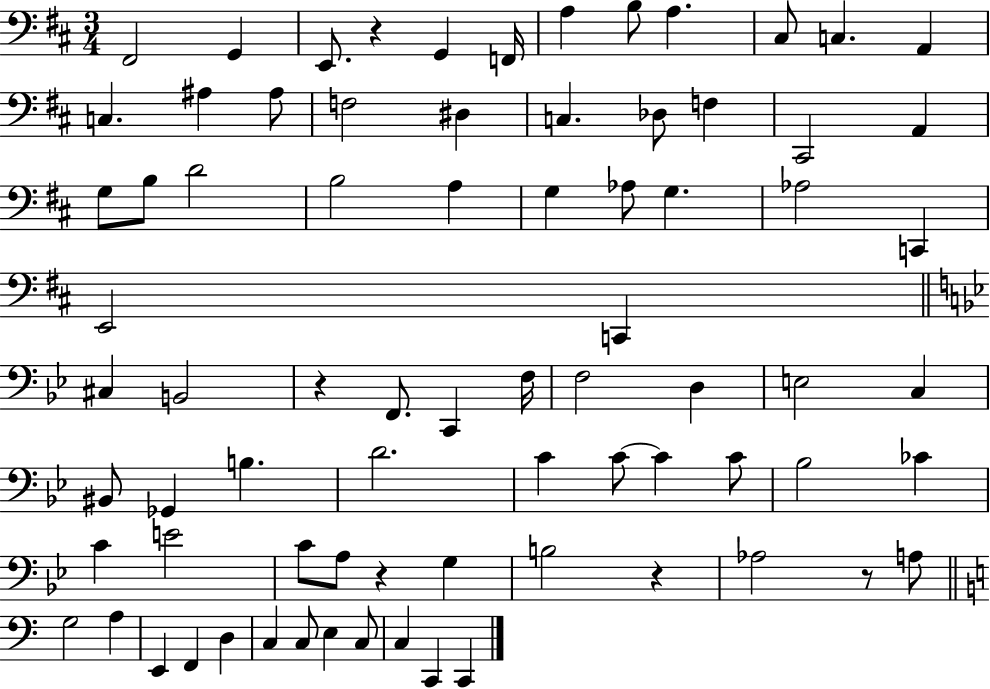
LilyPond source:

{
  \clef bass
  \numericTimeSignature
  \time 3/4
  \key d \major
  fis,2 g,4 | e,8. r4 g,4 f,16 | a4 b8 a4. | cis8 c4. a,4 | \break c4. ais4 ais8 | f2 dis4 | c4. des8 f4 | cis,2 a,4 | \break g8 b8 d'2 | b2 a4 | g4 aes8 g4. | aes2 c,4 | \break e,2 c,4 | \bar "||" \break \key bes \major cis4 b,2 | r4 f,8. c,4 f16 | f2 d4 | e2 c4 | \break bis,8 ges,4 b4. | d'2. | c'4 c'8~ c'4 c'8 | bes2 ces'4 | \break c'4 e'2 | c'8 a8 r4 g4 | b2 r4 | aes2 r8 a8 | \break \bar "||" \break \key a \minor g2 a4 | e,4 f,4 d4 | c4 c8 e4 c8 | c4 c,4 c,4 | \break \bar "|."
}